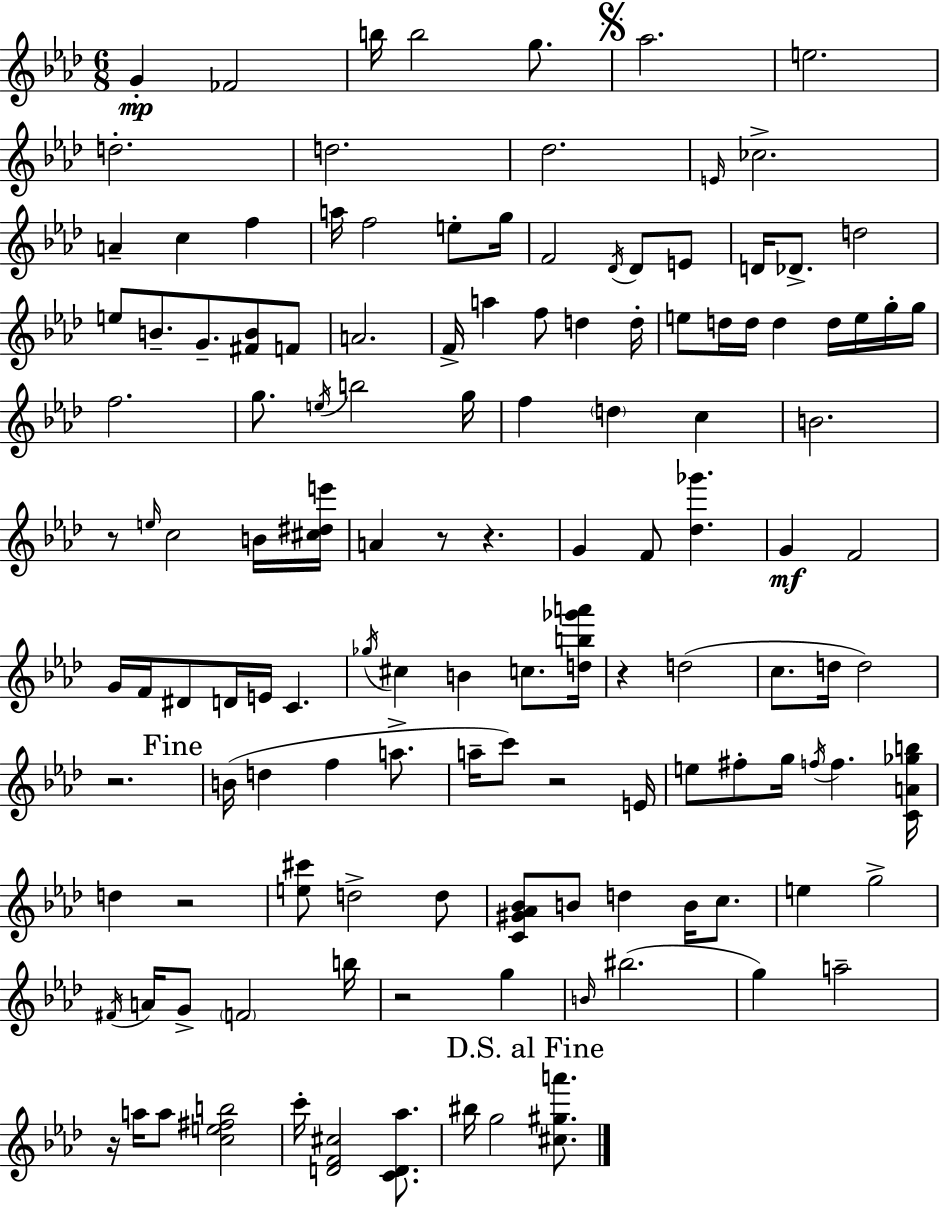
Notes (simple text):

G4/q Fb4/h B5/s B5/h G5/e. Ab5/h. E5/h. D5/h. D5/h. Db5/h. {E4/s} Cb5/h. A4/q C5/q F5/q A5/s F5/h E5/e G5/s F4/h {Db4/s} Db4/e E4/e D4/s Db4/e. D5/h E5/e B4/e. G4/e. [F#4,B4]/e F4/e A4/h. F4/s A5/q F5/e D5/q D5/s E5/e D5/s D5/s D5/q D5/s E5/s G5/s G5/s F5/h. G5/e. {E5/s} B5/h G5/s F5/q D5/q C5/q B4/h. R/e {E5/s} C5/h B4/s [C#5,D#5,E6]/s A4/q R/e R/q. G4/q F4/e [Db5,Gb6]/q. G4/q F4/h G4/s F4/s D#4/e D4/s E4/s C4/q. {Gb5/s} C#5/q B4/q C5/e. [D5,B5,Gb6,A6]/s R/q D5/h C5/e. D5/s D5/h R/h. B4/s D5/q F5/q A5/e. A5/s C6/e R/h E4/s E5/e F#5/e G5/s {F5/s} F5/q. [C4,A4,Gb5,B5]/s D5/q R/h [E5,C#6]/e D5/h D5/e [C4,G#4,Ab4,Bb4]/e B4/e D5/q B4/s C5/e. E5/q G5/h {F#4/s} A4/s G4/e F4/h B5/s R/h G5/q {B4/s} B#5/h. G5/q A5/h R/s A5/s A5/e [C5,E5,F#5,B5]/h C6/s [D4,F4,C#5]/h [C4,D4,Ab5]/e. B#5/s G5/h [C#5,G#5,A6]/e.